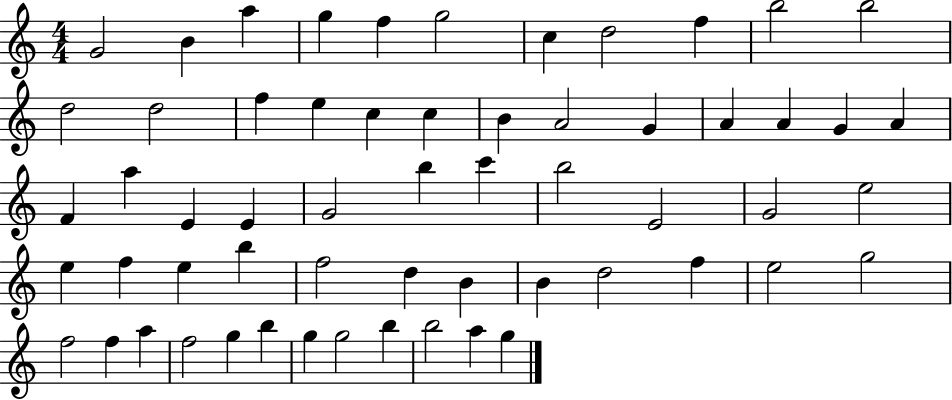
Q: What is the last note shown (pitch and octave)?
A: G5